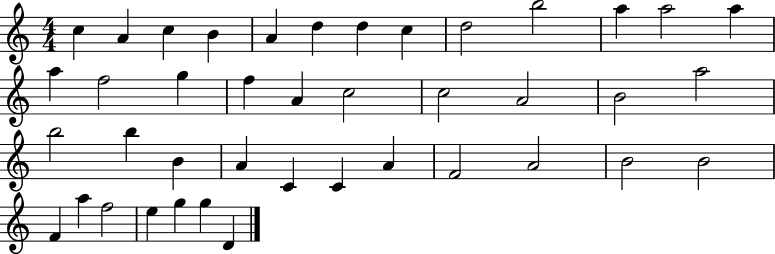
{
  \clef treble
  \numericTimeSignature
  \time 4/4
  \key c \major
  c''4 a'4 c''4 b'4 | a'4 d''4 d''4 c''4 | d''2 b''2 | a''4 a''2 a''4 | \break a''4 f''2 g''4 | f''4 a'4 c''2 | c''2 a'2 | b'2 a''2 | \break b''2 b''4 b'4 | a'4 c'4 c'4 a'4 | f'2 a'2 | b'2 b'2 | \break f'4 a''4 f''2 | e''4 g''4 g''4 d'4 | \bar "|."
}